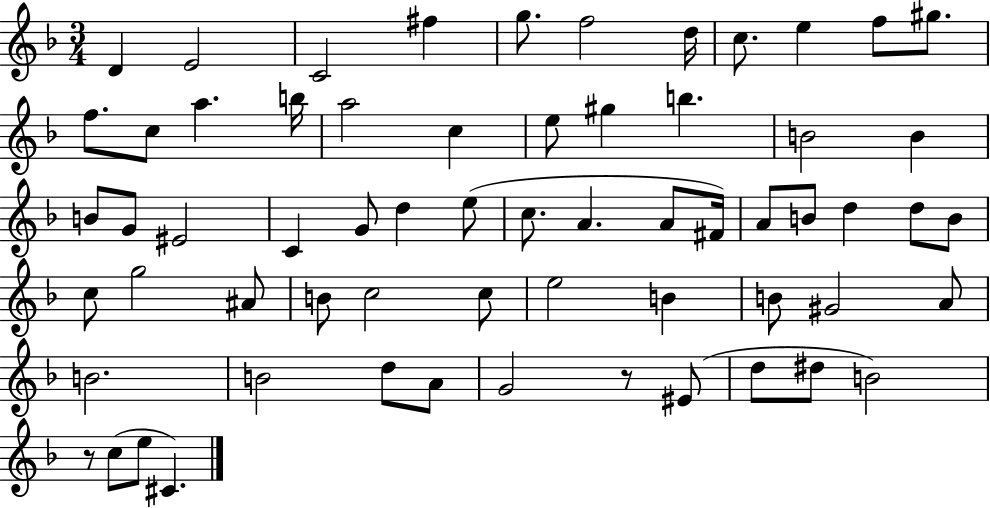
D4/q E4/h C4/h F#5/q G5/e. F5/h D5/s C5/e. E5/q F5/e G#5/e. F5/e. C5/e A5/q. B5/s A5/h C5/q E5/e G#5/q B5/q. B4/h B4/q B4/e G4/e E#4/h C4/q G4/e D5/q E5/e C5/e. A4/q. A4/e F#4/s A4/e B4/e D5/q D5/e B4/e C5/e G5/h A#4/e B4/e C5/h C5/e E5/h B4/q B4/e G#4/h A4/e B4/h. B4/h D5/e A4/e G4/h R/e E#4/e D5/e D#5/e B4/h R/e C5/e E5/e C#4/q.